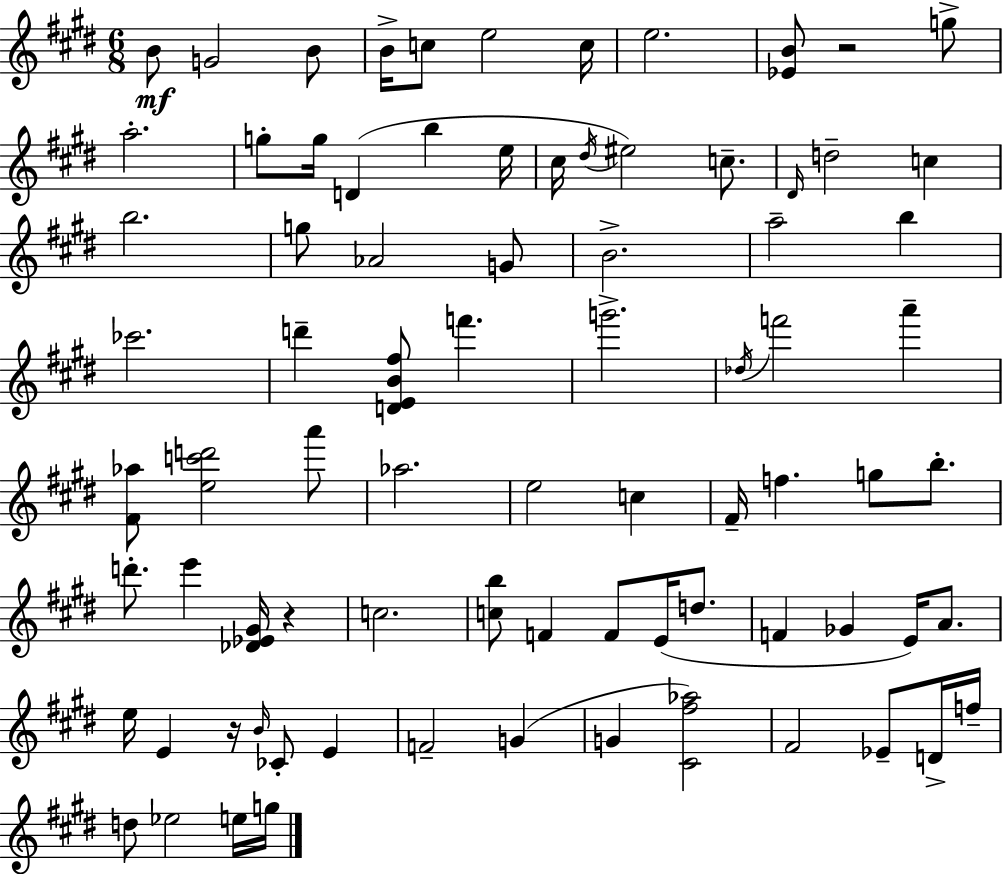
B4/e G4/h B4/e B4/s C5/e E5/h C5/s E5/h. [Eb4,B4]/e R/h G5/e A5/h. G5/e G5/s D4/q B5/q E5/s C#5/s {D#5/s} E#5/h C5/e. {D#4/s} D5/h C5/q B5/h. G5/e Ab4/h G4/e B4/h. A5/h B5/q Cb6/h. D6/q [D4,E4,B4,F#5]/e F6/q. G6/h. {Db5/s} F6/h A6/q [F#4,Ab5]/e [E5,C6,D6]/h A6/e Ab5/h. E5/h C5/q F#4/s F5/q. G5/e B5/e. D6/e. E6/q [Db4,Eb4,G#4]/s R/q C5/h. [C5,B5]/e F4/q F4/e E4/s D5/e. F4/q Gb4/q E4/s A4/e. E5/s E4/q R/s {B4/s} Cb4/e E4/q F4/h G4/q G4/q [C#4,F#5,Ab5]/h F#4/h Eb4/e D4/s F5/s D5/e Eb5/h E5/s G5/s